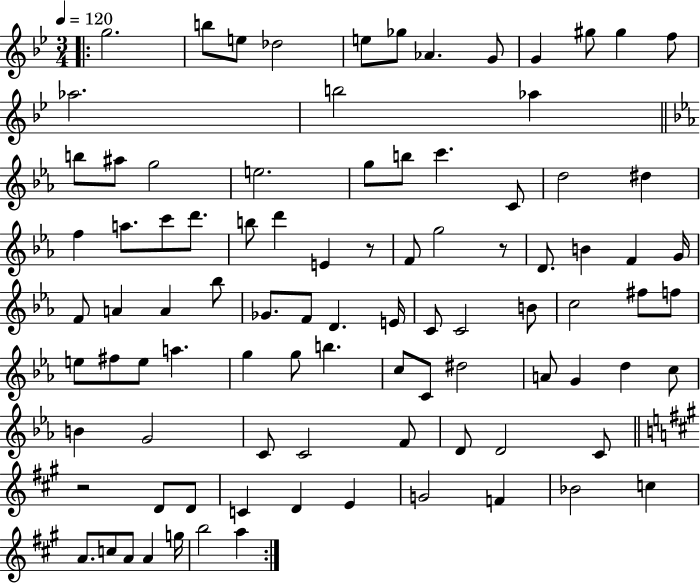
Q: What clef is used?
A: treble